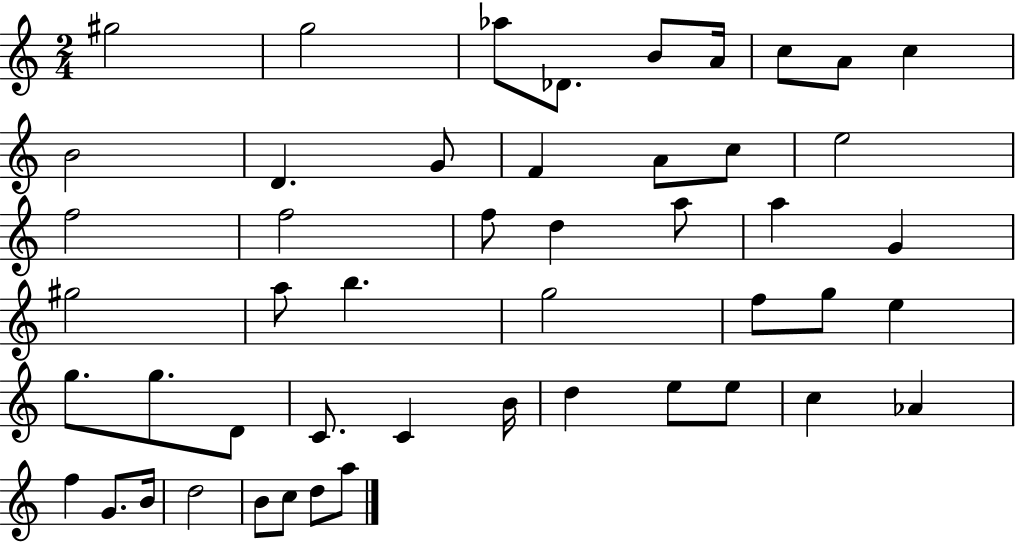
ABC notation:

X:1
T:
M:2/4
L:1/8
K:C
^g4 | g4 | _a _D3/2 B =A/2 | c A c2 |
B4 | D3 G | F2 A c | e4 |
f4 | f4 | f d2 a | a2 G2 |
^g4 | a b3 | g4 | f g e2 |
g3/2 g3/2 D | C3/2 C2 B/2 | d2 e e | c2 _A2 |
f2 G3/2 B/2 | d4 | B c d a |]